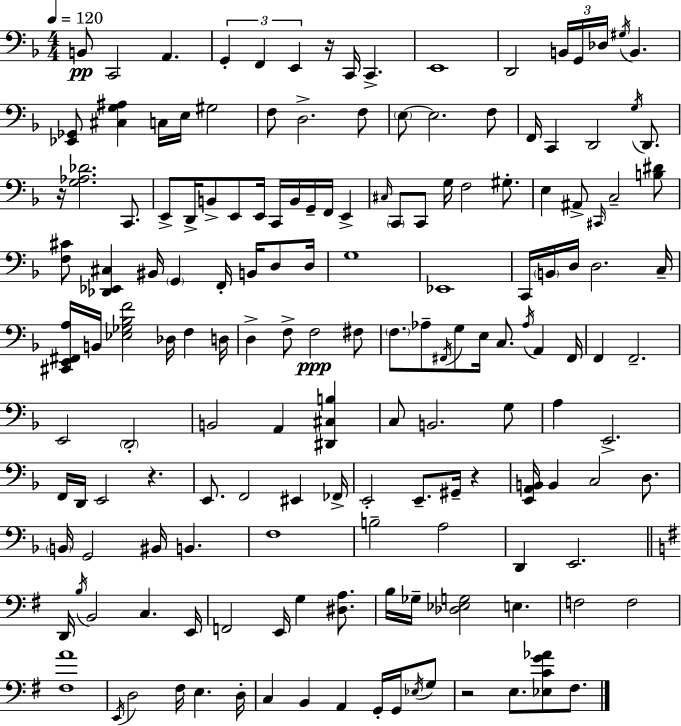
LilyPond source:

{
  \clef bass
  \numericTimeSignature
  \time 4/4
  \key d \minor
  \tempo 4 = 120
  b,8\pp c,2 a,4. | \tuplet 3/2 { g,4-. f,4 e,4 } r16 c,16 c,4.-> | e,1 | d,2 \tuplet 3/2 { b,16 g,16 des16 } \acciaccatura { gis16 } b,4. | \break <ees, ges,>8 <cis g ais>4 c16 e16 gis2 | f8 d2.-> f8 | \parenthesize e8~ e2. f8 | f,16 c,4 d,2 \acciaccatura { g16 } d,8. | \break r16 <g aes des'>2. c,8. | e,8-> d,16-> b,8-> e,8 e,16 c,16 b,16 g,16-- f,16 e,4-> | \grace { cis16 } \parenthesize c,8 c,8 g16 f2 gis8.-. | e4 ais,8-> \grace { cis,16 } c2-- <b dis'>8 | \break <f cis'>8 <des, ees, cis>4 bis,16 \parenthesize g,4 f,16-. b,16 d8 d16 | g1 | ees,1 | c,16 \parenthesize b,16 d16 d2. c16-- | \break <cis, e, fis, a>16 b,16 <ees ges bes f'>2 des16 f4 d16 | d4-> f8-> f2\ppp fis8 | \parenthesize f8. aes8-- \acciaccatura { fis,16 } g8 e16 c8. \acciaccatura { aes16 } a,4 fis,16 | f,4 f,2.-- | \break e,2 \parenthesize d,2-. | b,2 a,4 <dis, cis b>4 | c8 b,2. g8 | a4 e,2.-> | \break f,16 d,16 e,2 r4. | e,8. f,2 eis,4 fes,16-> | e,2-. e,8.-- gis,16-- r4 | <e, a, b,>16 b,4 c2 d8. | \break \parenthesize b,16 g,2 bis,16 b,4. | f1 | b2-- a2 | d,4 e,2. | \break \bar "||" \break \key e \minor d,16 \acciaccatura { b16 } b,2 c4. e,16 | f,2 e,16 g4 <dis a>8. | b16 ges16-- <des ees g>2 e4. | f2 f2 | \break <fis a'>1 | \acciaccatura { e,16 } d2 fis16 e4. d16-. | c4 b,4 a,4 g,16-. g,16 \acciaccatura { ees16 } g8 | r2 e8. <ees c' g' aes'>8 fis8. | \break \bar "|."
}